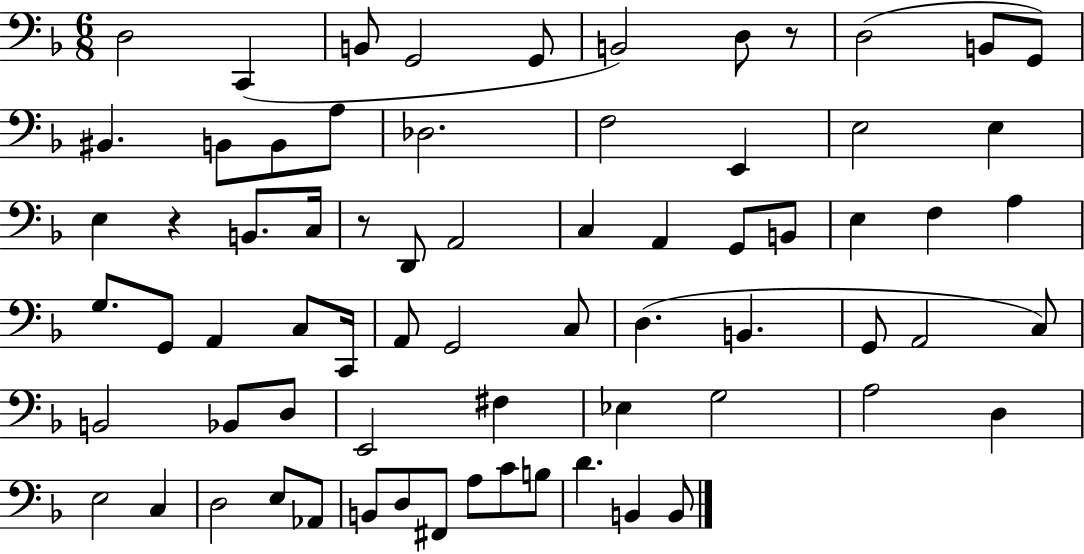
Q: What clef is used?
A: bass